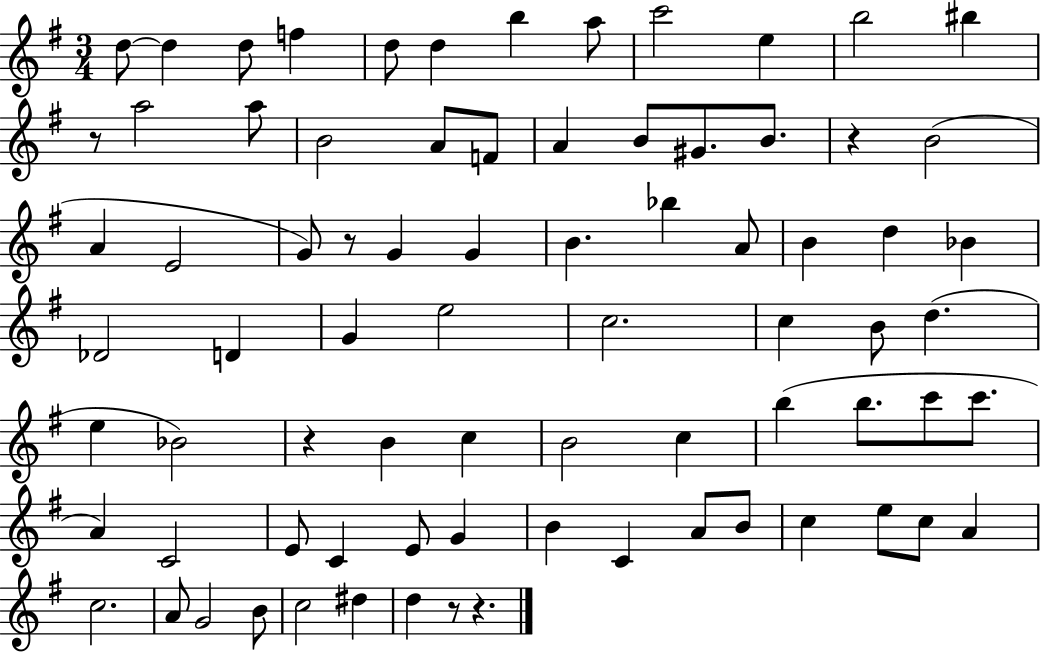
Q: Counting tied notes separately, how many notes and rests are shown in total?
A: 78